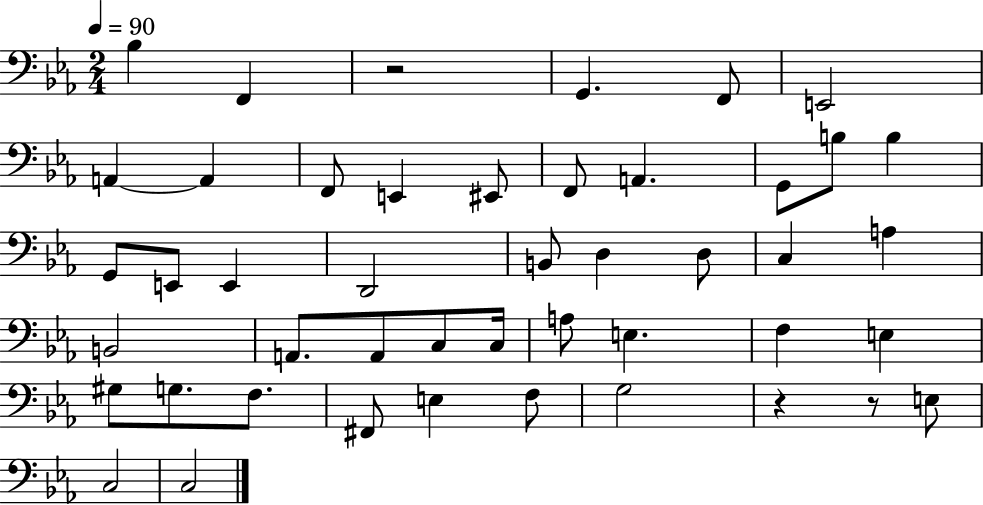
X:1
T:
M:2/4
L:1/8
Q:1/4=90
K:Eb clef=bass
B,2 F,,2 | z4 | G,,3 F,, | =E,,4 |
=A,,2- =A,,2 | F,, =E,,2 ^E,, | F,, =A,,3 | G,, =B, =B,2 |
G,, =E,, =E,,2 | D,,4 | =B,, D,2 D, | C,2 =A,2 |
=B,,4 | =A,,3/2 =A,, C, C,/2 | =A, =E,3 | F,2 =E,2 |
^G, =G,3/2 F,3/2 | ^F,, =E,2 =F, | G,4 | z2 z =E, |
C,4 | C,4 |]